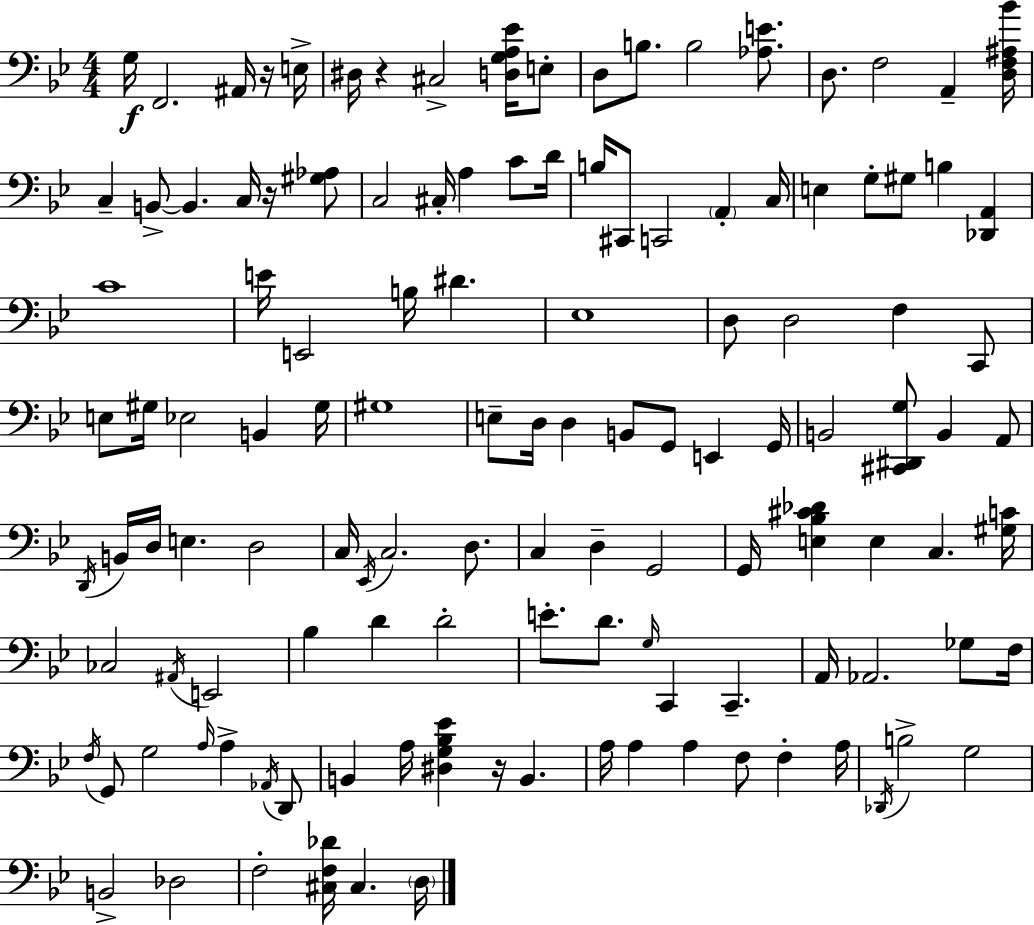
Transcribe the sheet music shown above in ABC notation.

X:1
T:
M:4/4
L:1/8
K:Gm clef=bass
!f!G,/2 F,,6 ^A,,/2 z/2 !accent!=E,/2 | ^D,/2 z2 !accent!^C,4 [=D,G,A,E]/2 .=E, | D, =B,3/2 =B,4 [_A,=E]3/2 | D,3/2 F,4 !tenuto!A,,2 [D,F,^A,B]/2 |
!tenuto!C,2 !accent!=B,,- =B,,3 C,/2 z/2 [^G,_A,] | C,4 .^C,/2 A,2 =C D/2 | =B,/2 ^C,, =C,,4 .A,,2 =C,/2 | =E,2 .G, ^G, =B,2 [_D,,A,,]2 |
C8 | =E/2 =E,,4 =B,/2 ^D3 | E,8 | D, D,4 F,2 C,, |
=E, ^G,/2 _E,4 =B,,2 ^G,/2 | ^G,8 | !tenuto!=E, D,/2 D,2 =B,, G,, =E,,2 G,,/2 | =B,,4 [^C,,^D,,G,] =B,,2 A,, |
{/D,,/2} =B,,/2 D,/2 =E,3 D,4 | C,/2 {/E,,/2} C,6 D,3/2 | C,2 !tenuto!D,2 G,,4 | G,,/2 [=E,B,^C_D]2 =E,2 =C,3 [^G,=C]/2 |
_C,4 {/^A,,/2} =E,,4 | B,2 D2 .D4 | .=E3/2 D3/2 {G,/2} C,,2 !tenuto!C,,3 | A,,/2 _A,,6 _G, F,/2 |
{/F,/2} G,, G,4 {A,/2} !accent!A,2 {/_A,,/2} D,, | =B,,2 A,/2 [^D,G,_B,E]2 z/2 =B,,3 | A,/2 A,2 A,2 F, .F,2 A,/2 | {/_D,,/2} !accent!=B,4 G,4 |
!accent!=B,,4 _D,4 | .F,4 [^C,F,_D]/2 ^C,3 =D,/2 |]